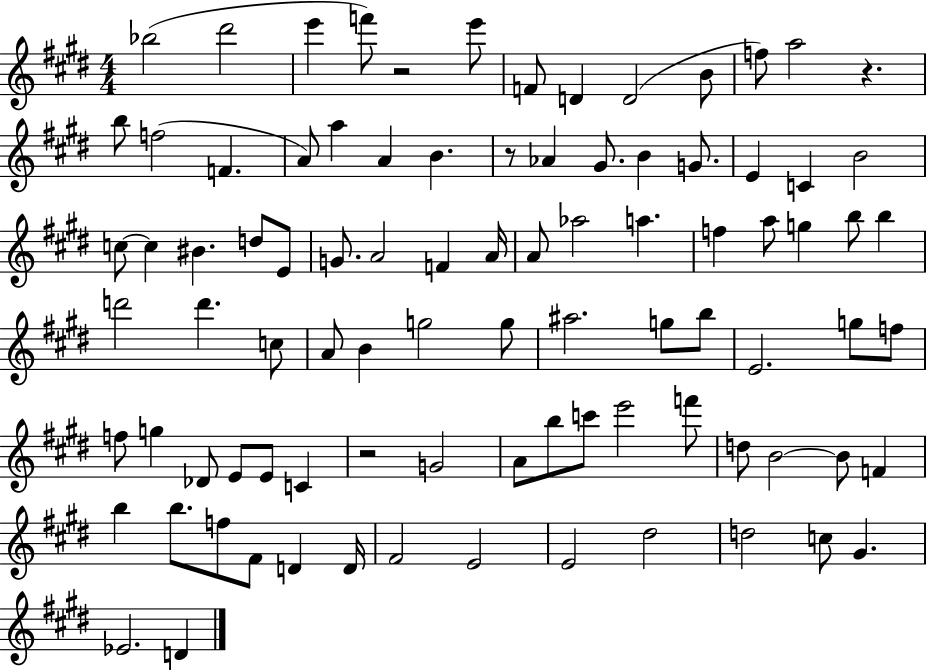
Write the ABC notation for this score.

X:1
T:
M:4/4
L:1/8
K:E
(_b4 d'4 | e'2 =f') z4 e' | =F =D2 (=D4 B | =f) a4 z3 |
b (=f4 =F3 | A) a2 A2 B3 | z _A2 G3/2 B2 =G3/2 | E2 =C2 B4 |
=c- =c2 ^B3 =d E | =G3/2 A4 =F2 A/2 | A _a4 =a3 | =f2 a =g2 b b2 |
=d'4 =d'3 =c | A B2 =g4 =g | ^a6 =g b | E6 =g =f |
=f =g2 _D E E =C2 | z4 =G4 | A b =c' e'4 =f' | =d B4- B =F2 |
b2 b3/2 =f ^F =D2 =D/2 | F4 E4 | E4 d4 | =d4 =c G3 |
_E6 =D2 |]